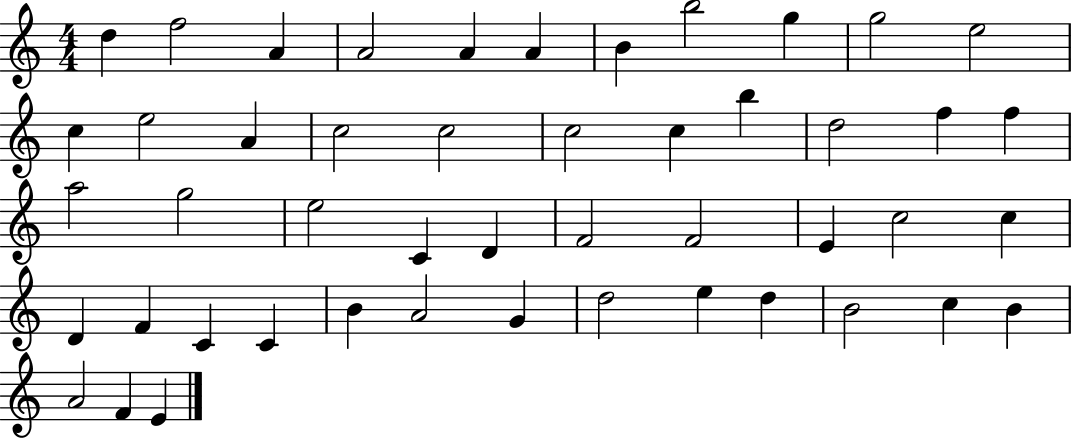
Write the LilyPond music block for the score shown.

{
  \clef treble
  \numericTimeSignature
  \time 4/4
  \key c \major
  d''4 f''2 a'4 | a'2 a'4 a'4 | b'4 b''2 g''4 | g''2 e''2 | \break c''4 e''2 a'4 | c''2 c''2 | c''2 c''4 b''4 | d''2 f''4 f''4 | \break a''2 g''2 | e''2 c'4 d'4 | f'2 f'2 | e'4 c''2 c''4 | \break d'4 f'4 c'4 c'4 | b'4 a'2 g'4 | d''2 e''4 d''4 | b'2 c''4 b'4 | \break a'2 f'4 e'4 | \bar "|."
}